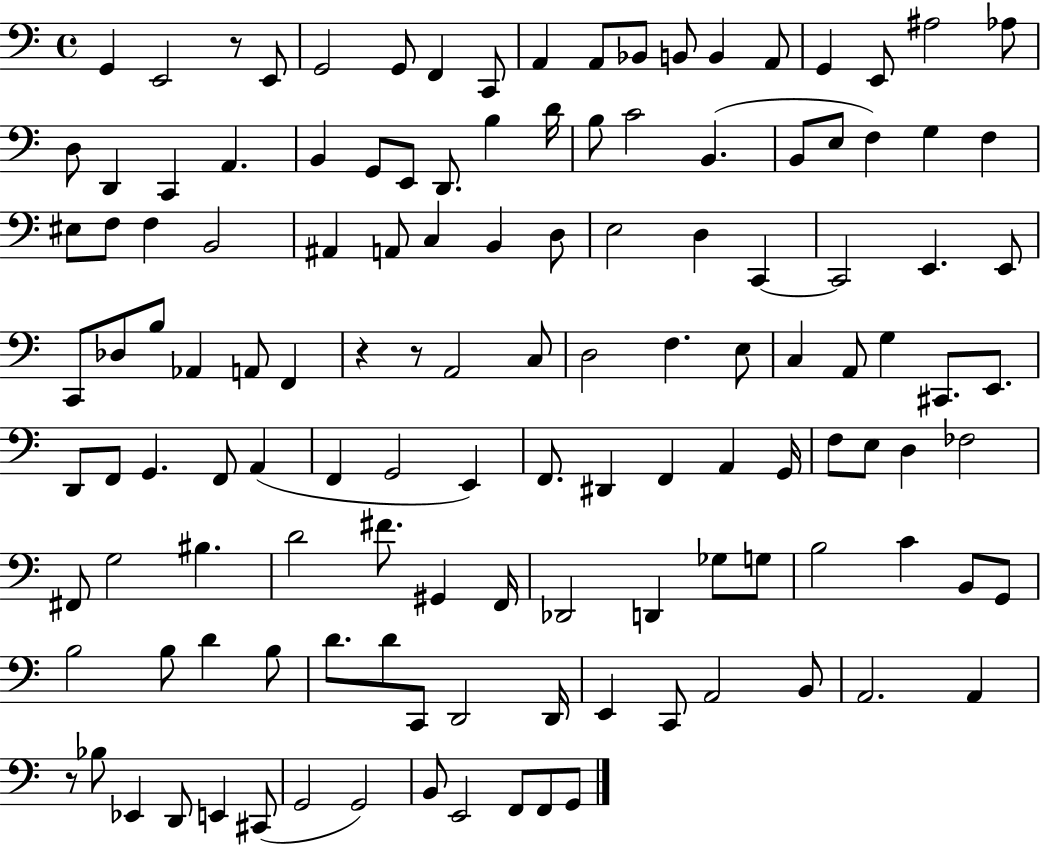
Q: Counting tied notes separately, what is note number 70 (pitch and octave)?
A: F2